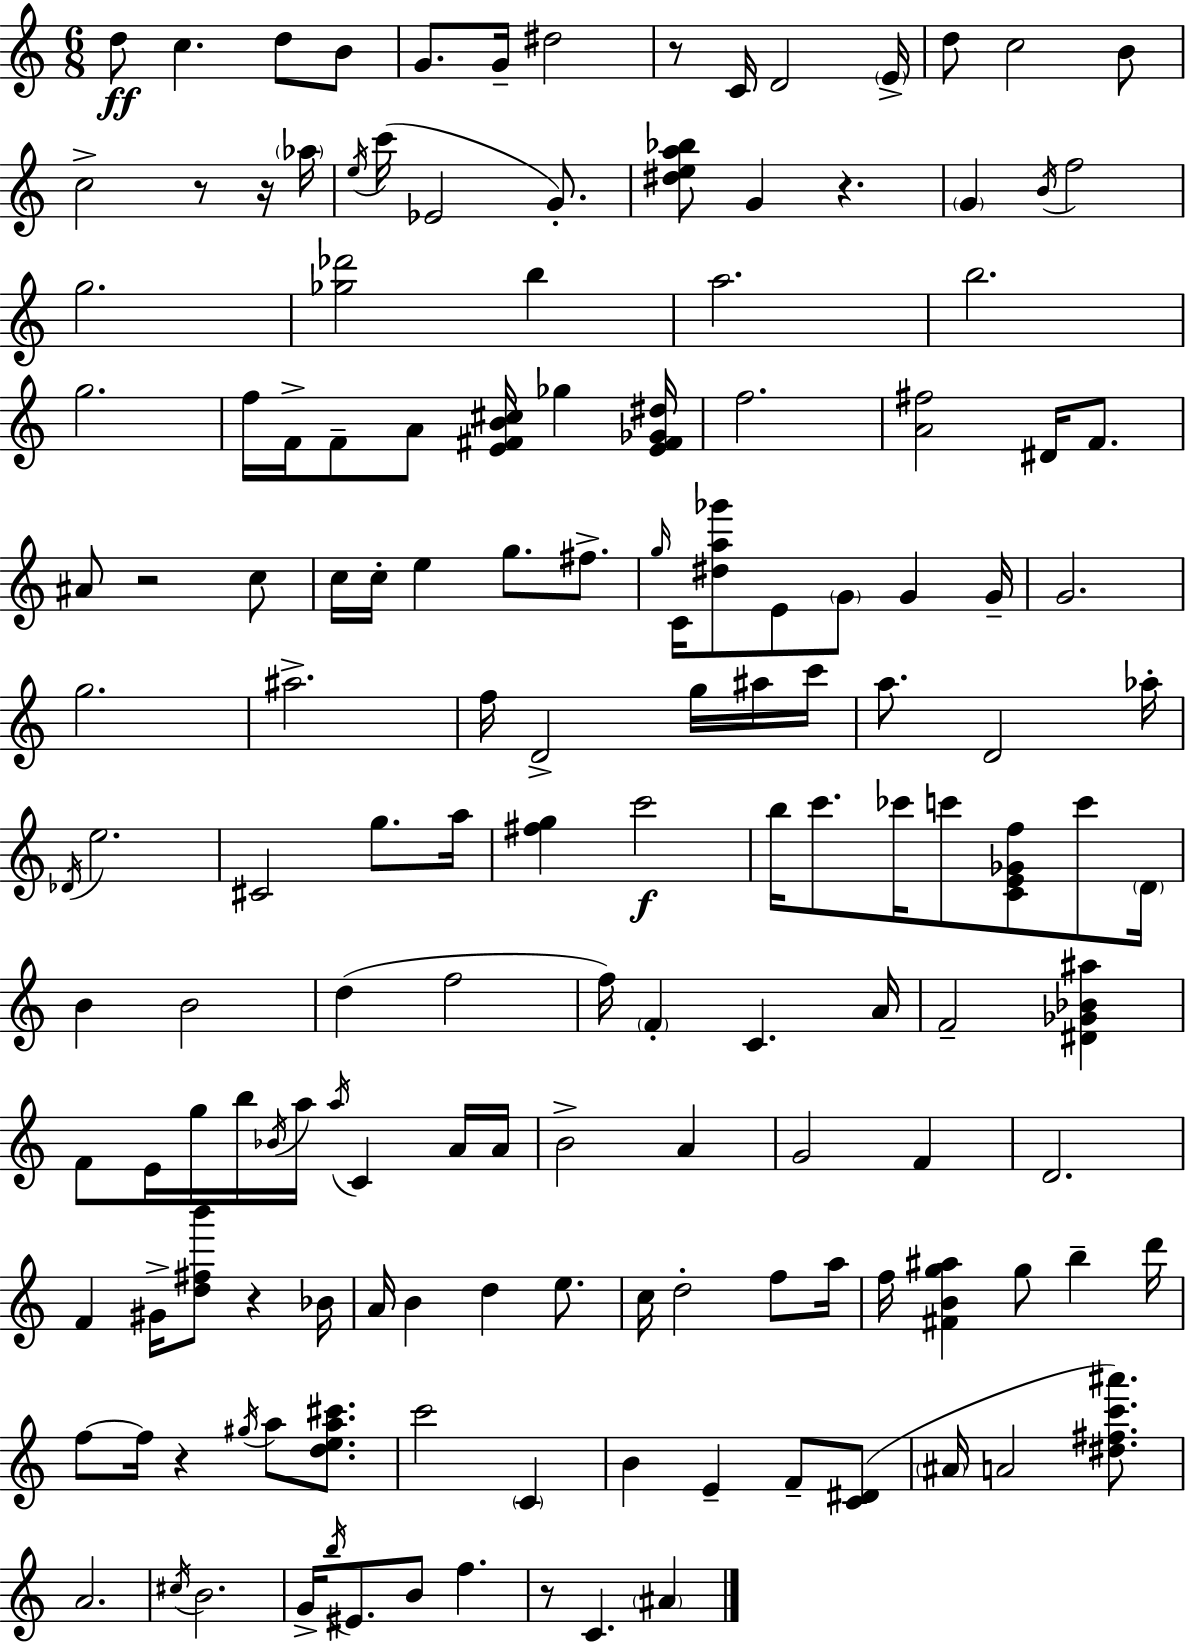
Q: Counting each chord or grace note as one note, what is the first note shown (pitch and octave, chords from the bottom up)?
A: D5